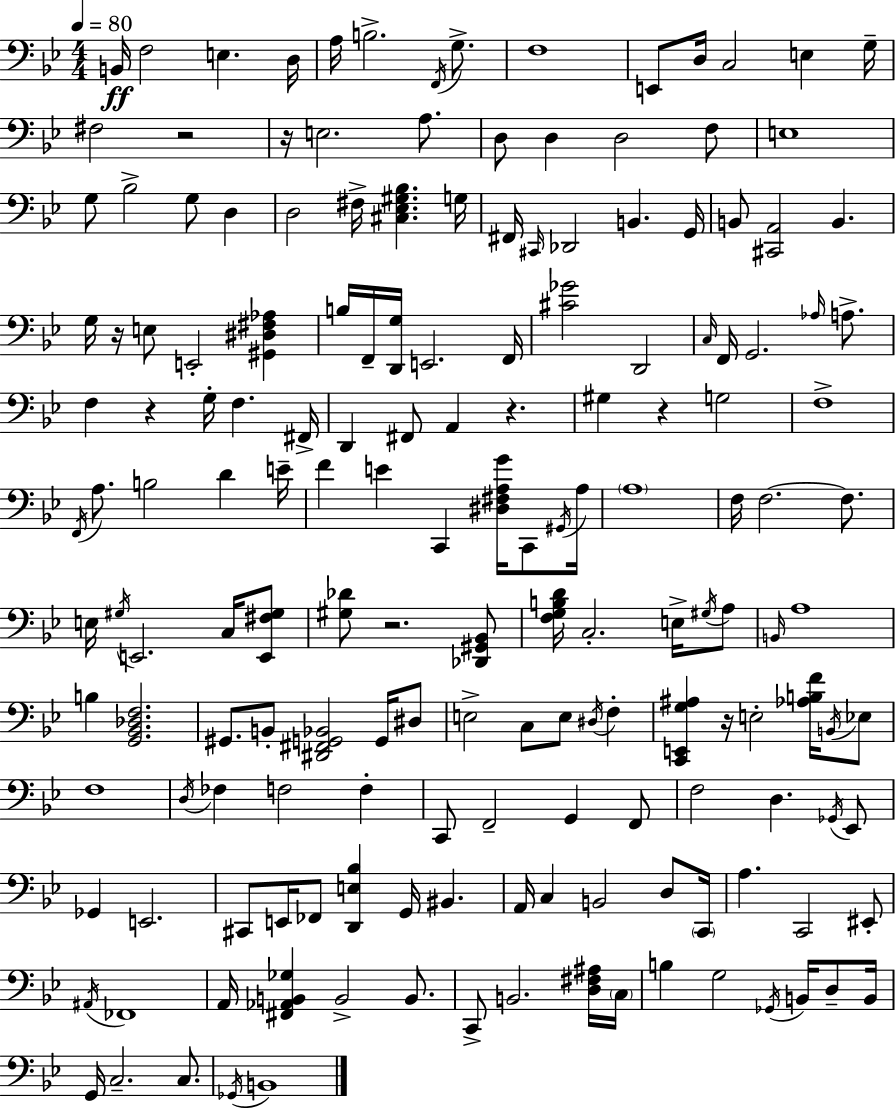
B2/s F3/h E3/q. D3/s A3/s B3/h. {F2/s} G3/e. F3/w E2/e D3/s C3/h E3/q G3/s F#3/h R/h R/s E3/h. A3/e. D3/e D3/q D3/h F3/e E3/w G3/e Bb3/h G3/e D3/q D3/h F#3/s [C#3,Eb3,G#3,Bb3]/q. G3/s F#2/s {C#2/s} Db2/h B2/q. G2/s B2/e [C#2,A2]/h B2/q. G3/s R/s E3/e E2/h [G#2,D#3,F#3,Ab3]/q B3/s F2/s [D2,G3]/s E2/h. F2/s [C#4,Gb4]/h D2/h {C3/s} F2/s G2/h. {Ab3/s} A3/e. F3/q R/q G3/s F3/q. F#2/s D2/q F#2/e A2/q R/q. G#3/q R/q G3/h F3/w {F2/s} A3/e. B3/h D4/q E4/s F4/q E4/q C2/q [D#3,F#3,A3,G4]/s C2/e {G#2/s} A3/s A3/w F3/s F3/h. F3/e. E3/s {G#3/s} E2/h. C3/s [E2,F#3,G#3]/e [G#3,Db4]/e R/h. [Db2,G#2,Bb2]/e [F3,G3,B3,D4]/s C3/h. E3/s {G#3/s} A3/e {B2/s} A3/w B3/q [G2,Bb2,Db3,F3]/h. G#2/e. B2/e [D#2,F#2,G2,Bb2]/h G2/s D#3/e E3/h C3/e E3/e {D#3/s} F3/q [C2,E2,G3,A#3]/q R/s E3/h [Ab3,B3,F4]/s {B2/s} Eb3/e F3/w {D3/s} Fb3/q F3/h F3/q C2/e F2/h G2/q F2/e F3/h D3/q. {Gb2/s} Eb2/e Gb2/q E2/h. C#2/e E2/s Fb2/e [D2,E3,Bb3]/q G2/s B#2/q. A2/s C3/q B2/h D3/e C2/s A3/q. C2/h E#2/e {A#2/s} Fb2/w A2/s [F#2,Ab2,B2,Gb3]/q B2/h B2/e. C2/e B2/h. [D3,F#3,A#3]/s C3/s B3/q G3/h {Gb2/s} B2/s D3/e B2/s G2/s C3/h. C3/e. {Gb2/s} B2/w